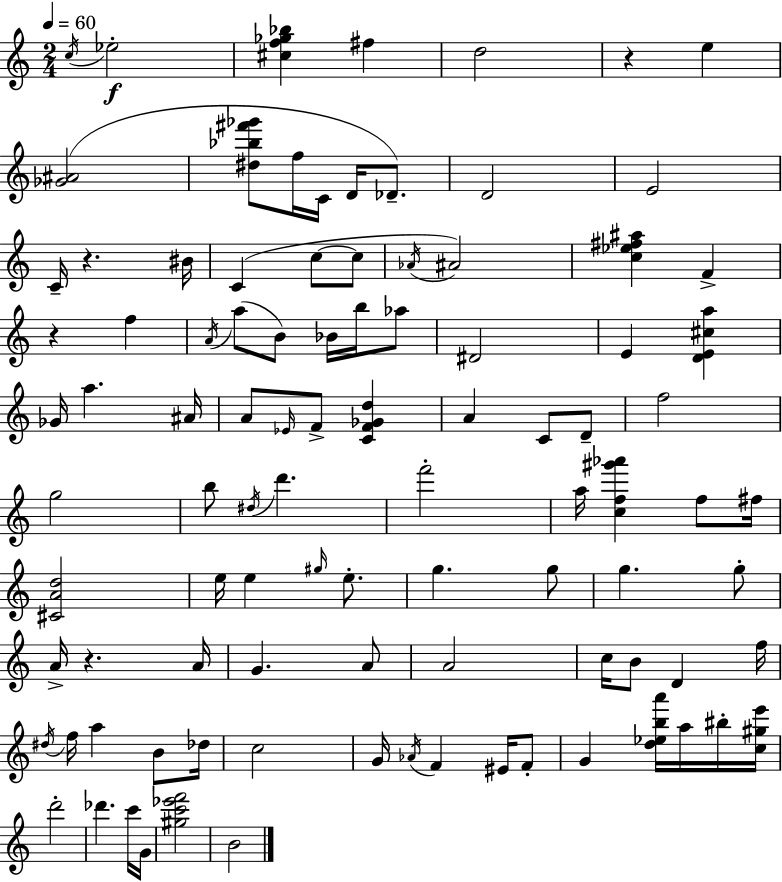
X:1
T:
M:2/4
L:1/8
Q:1/4=60
K:Am
{/c/2} !f!._e4 | [^cf_g_b]2 ^f2 | d4 | z2 e2 |
([_G^A]4 | [^d_b^f'_g'] =f/2 C/2 =D/2 !tenuto!_D3/2) | D4 | E4 |
!tenuto!C/2 z3 ^B/2 | (C2 c- c | {/_A/2} ^A4) | [c_e^f^a]2 !accent!=F2 |
z2 f2 | {/A/2} (a B) _B/2 =b/2 _a | ^D4 | E2 [DE^ca]2 |
_G/2 a3 ^A/2 | A {_E/2} !accent!F [CF_Gd]2 | A2 C !tenuto!D | f4 |
g4 | b {/^d/2} =d'3 | .f'4 | a/2 [cf^g'_a']2 f ^f/2 |
[^CAd]4 | e/2 e2 {^g/2} .e3/2 | g3 g | g3 .g |
!accent!A/2 z3 A/2 | G3 A | A4 | c/2 B D2 f/2 |
{/^d/2} f/2 a2 B _d/2 | c4 | G/2 {/_A/2} F2 ^E/2 .F | G2 [d_eba']/2 a/2 .^b/2 [c^g=e']/2 |
.d'4 | _d'3 c'/2 G/2 | [^gc'_e'f']4 | B4 |]